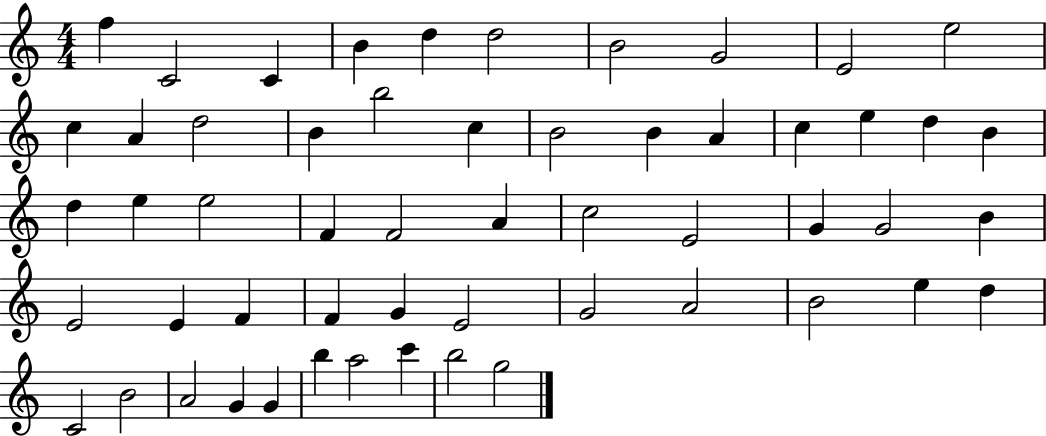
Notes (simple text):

F5/q C4/h C4/q B4/q D5/q D5/h B4/h G4/h E4/h E5/h C5/q A4/q D5/h B4/q B5/h C5/q B4/h B4/q A4/q C5/q E5/q D5/q B4/q D5/q E5/q E5/h F4/q F4/h A4/q C5/h E4/h G4/q G4/h B4/q E4/h E4/q F4/q F4/q G4/q E4/h G4/h A4/h B4/h E5/q D5/q C4/h B4/h A4/h G4/q G4/q B5/q A5/h C6/q B5/h G5/h